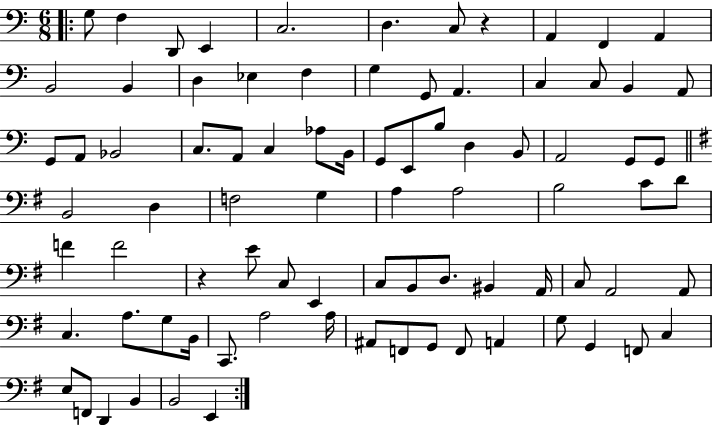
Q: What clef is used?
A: bass